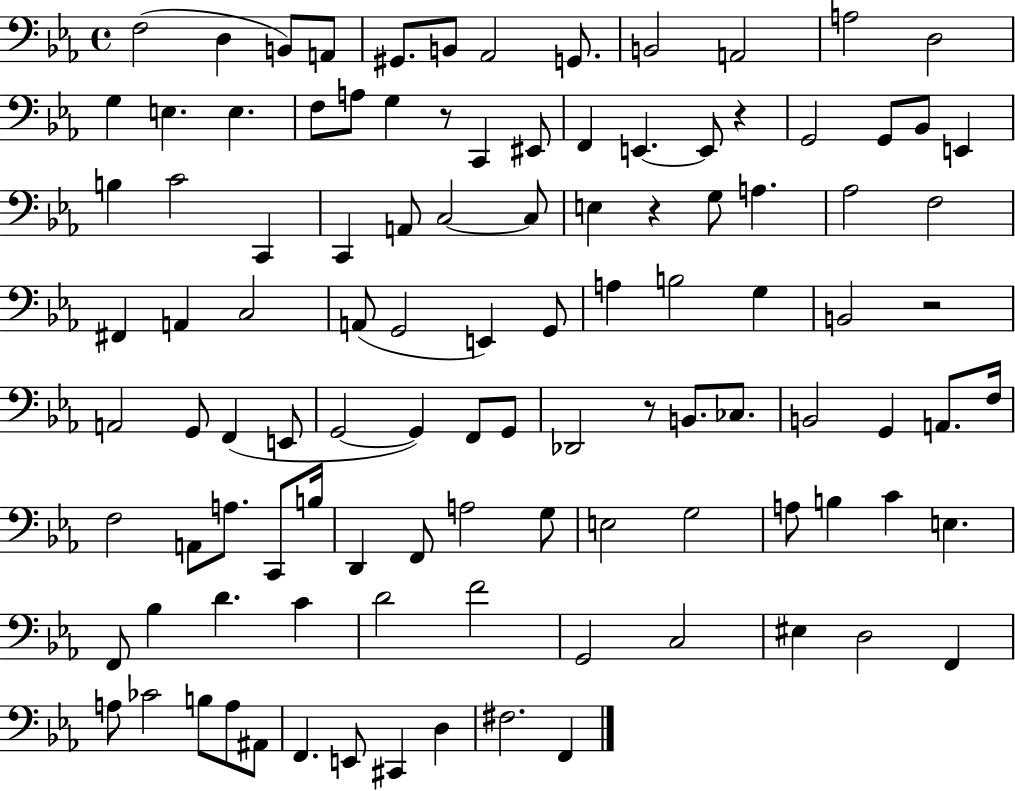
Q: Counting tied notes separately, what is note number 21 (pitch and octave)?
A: F2